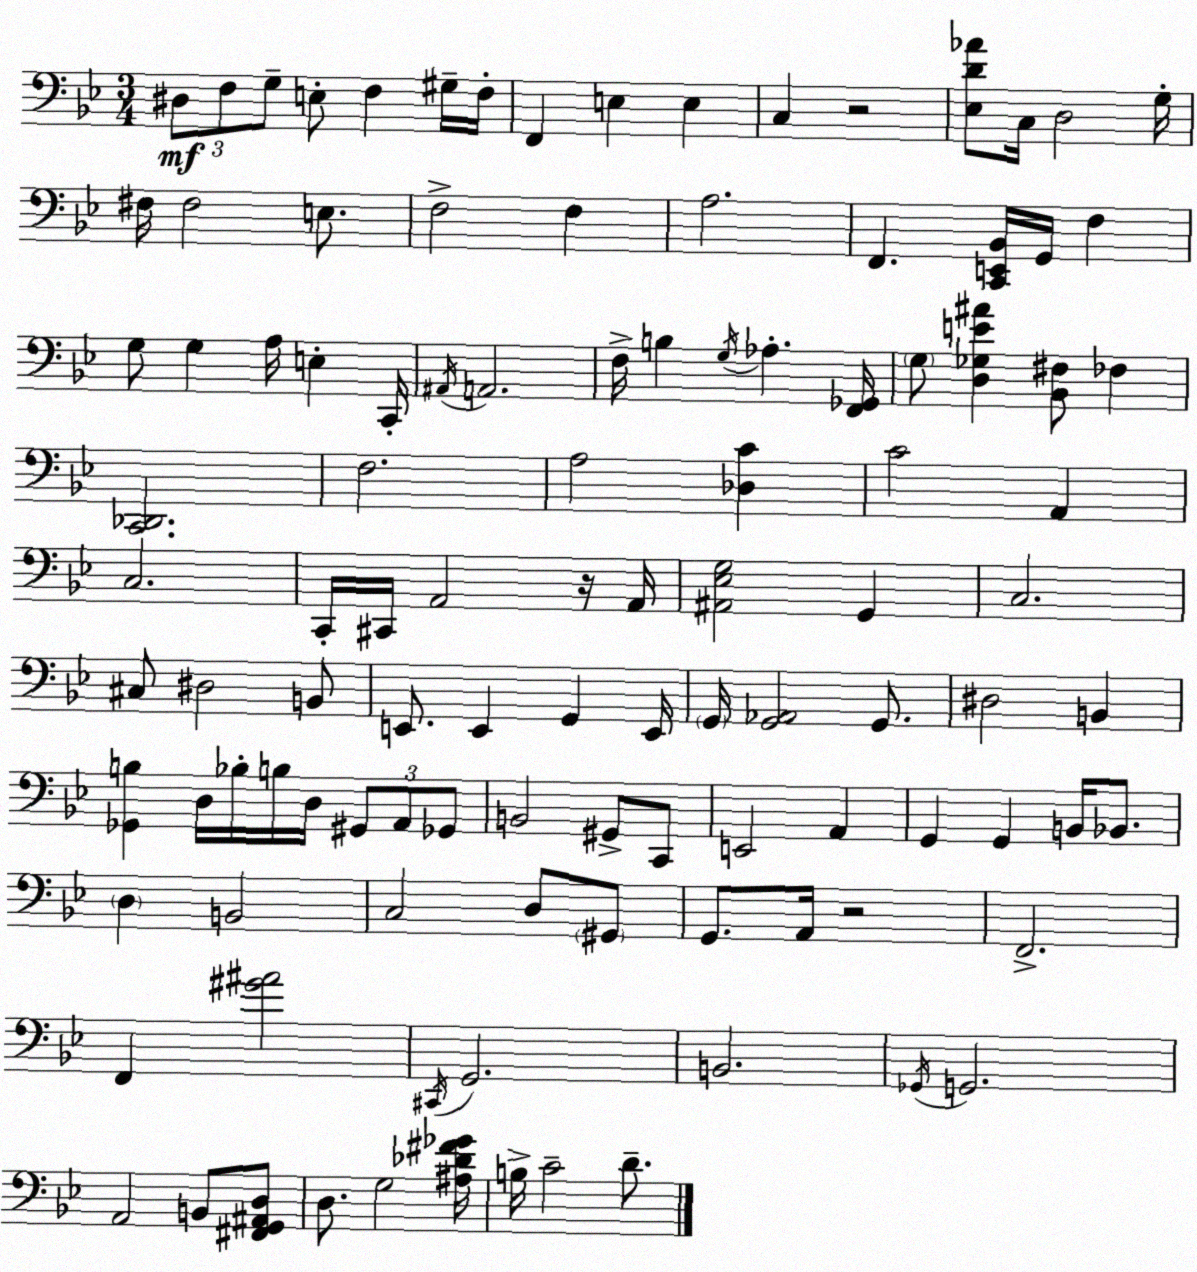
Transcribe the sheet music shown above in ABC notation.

X:1
T:
M:3/4
L:1/8
K:Bb clef=bass
(3!mf!^D, F, !tenuto!G, .=E, F,2 !tenuto!^G,/2 .F,/2 | F,,2 =E,2 =E,2 | C,2 z4 | [E,D_A] C,/2 D,4 .G,/2 |
^F,/2 ^F,4 =E,3/2 | !accent!F,4 F,2 | A,6 | F,,3 [C,,=E,,B,,]/2 G,,/2 F,2 |
G, G,2 A,/2 .=E,2 .C,,/2 | {/^A,,/2} =A,,6 | !accent!F,/2 =B,2 {/G,/2} ._A,3 [F,,_G,,]/2 | G, [D,_G,=E^A]2 [B,,^F,] _F,2 |
[C,,_D,,]6 | F,6 | A,4 [_D,C]2 | C4 A,,2 |
C,6 | .C,,/2 ^C,,/2 A,,4 z/2 A,,/2 | [^A,,E,G,]4 G,,2 | C,6 |
^C, ^D,4 =B,, | =E,,3/2 =E,,2 G,,2 =E,,/2 | G,,/2 [G,,_A,,]4 G,,3/2 | ^D,4 =B,,2 |
[_G,,=B,]2 D,/2 ._B,/2 =B,/2 D,/2 (3^G,, A,, _G,, | =B,,4 !accent!^G,, C,, | =E,,4 A,,2 | G,,2 G,,2 =B,,/2 _B,,3/2 |
D,2 =B,,4 | C,4 D, ^G,, | G,,3/2 A,,/2 z4 | !accent!F,,6 |
F,,2 [^G^A]4 | {/^C,,/2} G,,6 | =B,,6 | {/_G,,/2} =G,,6 |
A,,4 =B,, [^F,,G,,^A,,D,] | D,3/2 G,4 [^A,_D^F_G]/2 | !accent!=B,/2 !tenuto!C4 !tenuto!D3/2 |]